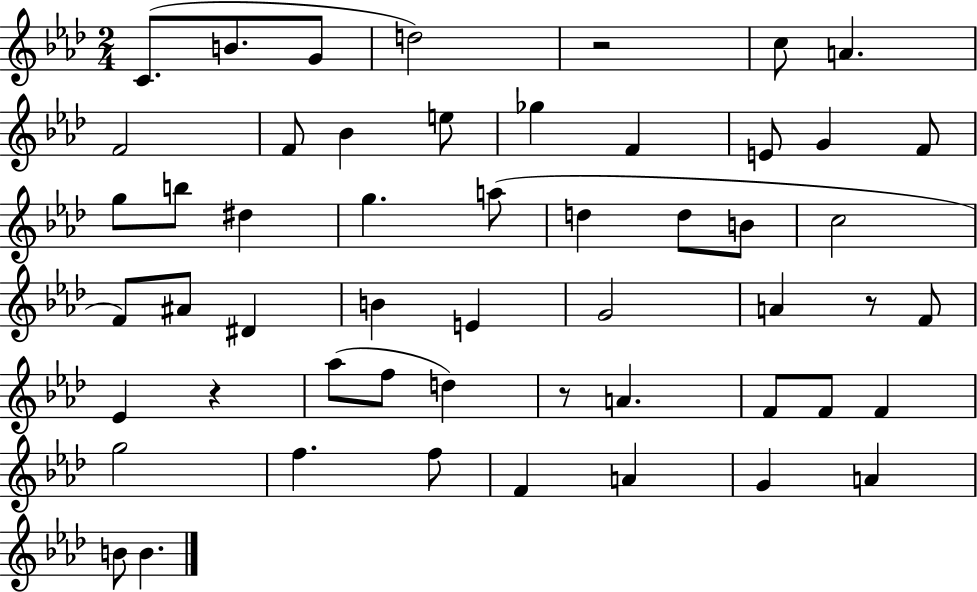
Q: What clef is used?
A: treble